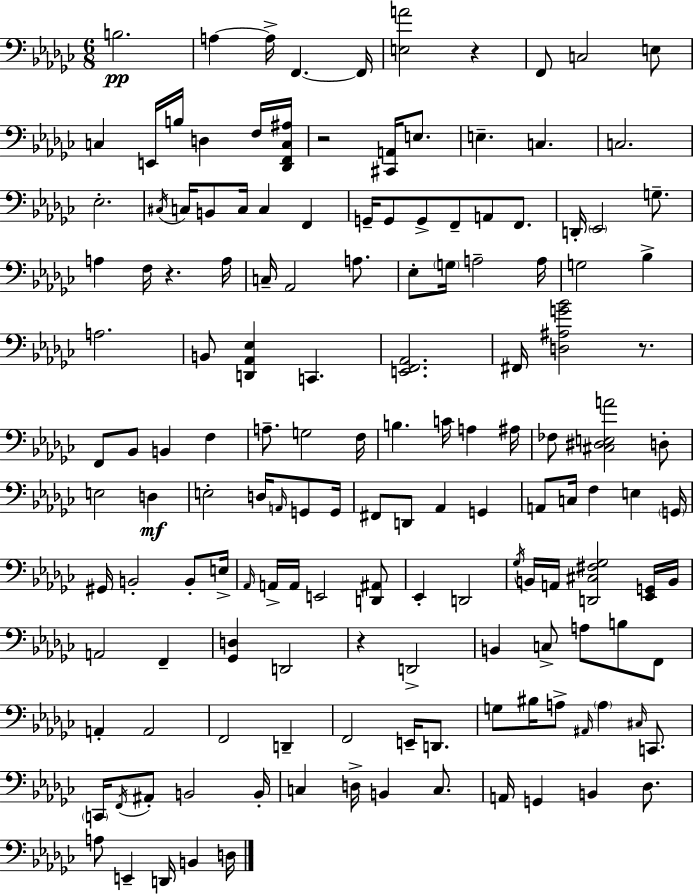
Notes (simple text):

B3/h. A3/q A3/s F2/q. F2/s [E3,A4]/h R/q F2/e C3/h E3/e C3/q E2/s B3/s D3/q F3/s [Db2,F2,C3,A#3]/s R/h [C#2,A2]/s E3/e. E3/q. C3/q. C3/h. Eb3/h. {C#3/s} C3/s B2/e C3/s C3/q F2/q G2/s G2/e G2/e F2/e A2/e F2/e. D2/s Eb2/h G3/e. A3/q F3/s R/q. A3/s C3/s Ab2/h A3/e. Eb3/e G3/s A3/h A3/s G3/h Bb3/q A3/h. B2/e [D2,Ab2,Eb3]/q C2/q. [E2,F2,Ab2]/h. F#2/s [D3,A#3,G4,Bb4]/h R/e. F2/e Bb2/e B2/q F3/q A3/e. G3/h F3/s B3/q. C4/s A3/q A#3/s Fb3/e [C#3,D#3,E3,A4]/h D3/e E3/h D3/q E3/h D3/s {A2/s} G2/e G2/s F#2/e D2/e Ab2/q G2/q A2/e C3/s F3/q E3/q G2/s G#2/s B2/h B2/e E3/s {Ab2/s} A2/s A2/s E2/h [D2,A#2]/e Eb2/q D2/h {Gb3/s} B2/s A2/s [D2,C#3,F#3,Gb3]/h [Eb2,G2]/s B2/s A2/h F2/q [Gb2,D3]/q D2/h R/q D2/h B2/q C3/e A3/e B3/e F2/e A2/q A2/h F2/h D2/q F2/h E2/s D2/e. G3/e B#3/s A3/e {A#2/s} A3/q {C#3/s} C2/e. C2/s {F2/s} A#2/e B2/h B2/s C3/q D3/s B2/q C3/e. A2/s G2/q B2/q Db3/e. A3/e E2/q D2/s B2/q D3/s